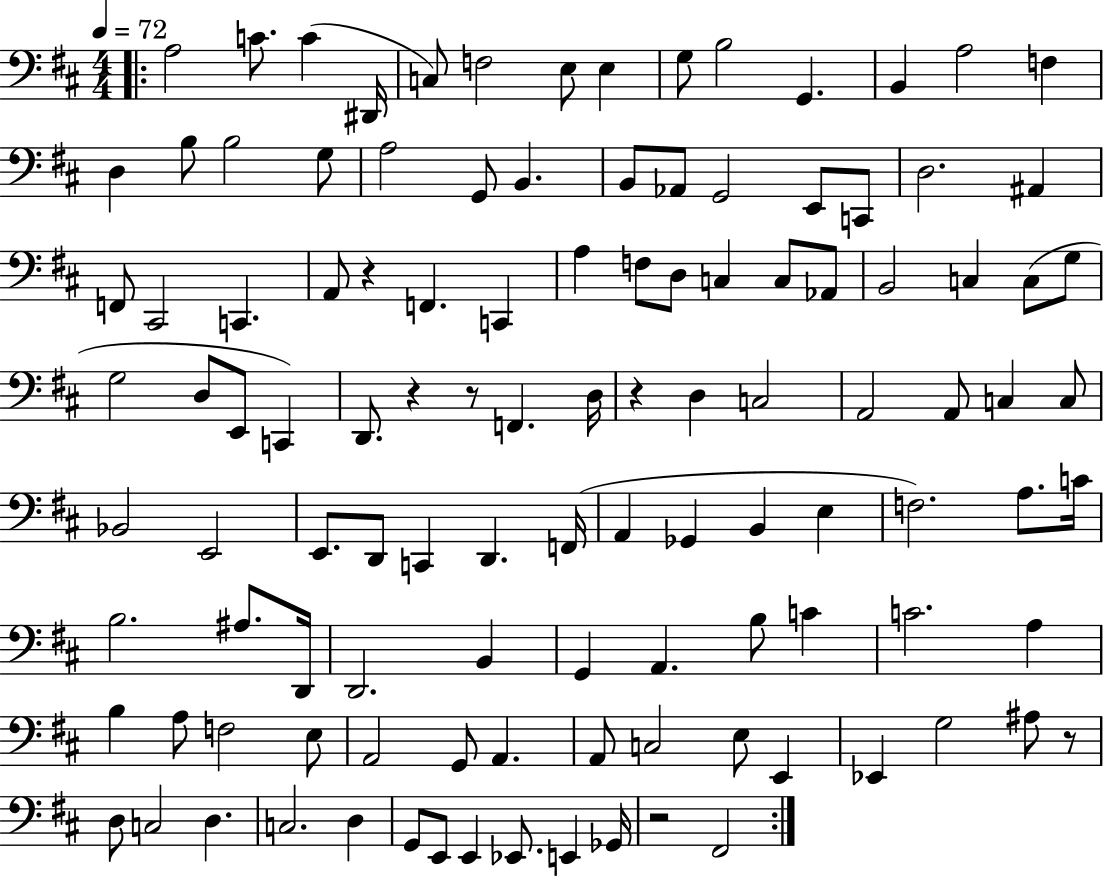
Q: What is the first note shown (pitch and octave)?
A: A3